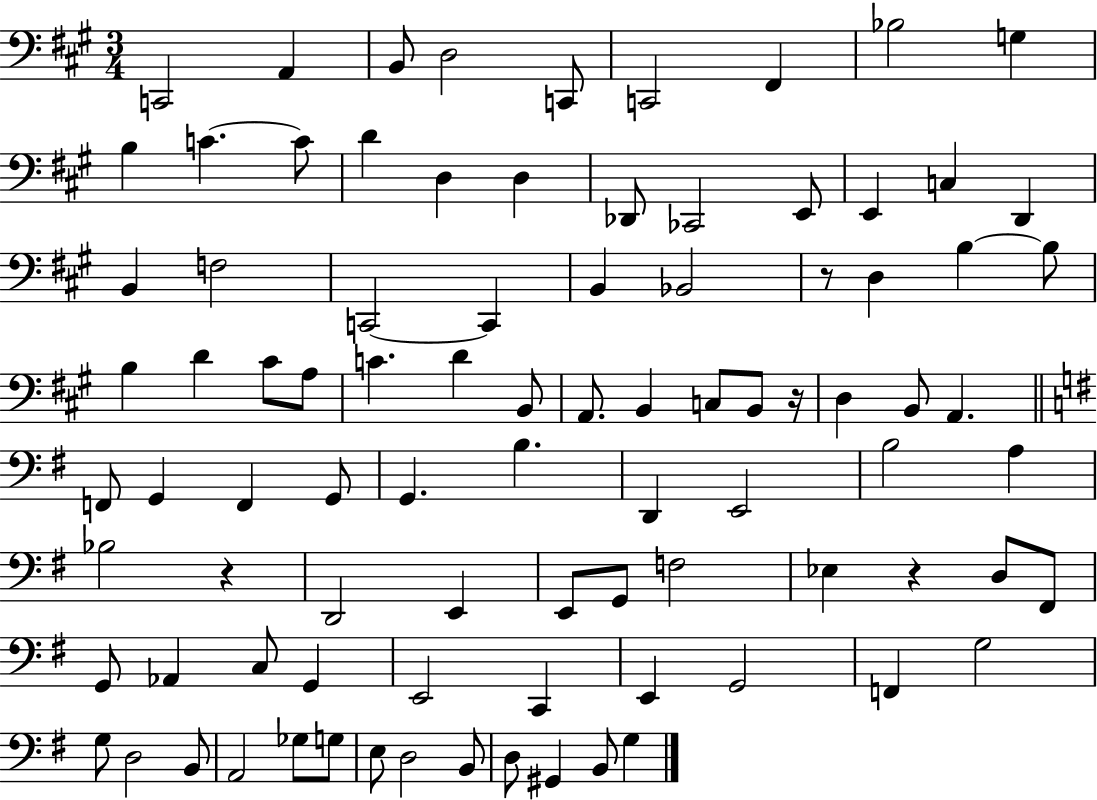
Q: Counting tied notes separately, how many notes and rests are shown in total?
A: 90